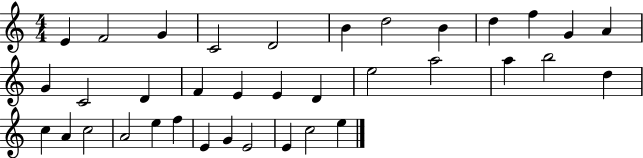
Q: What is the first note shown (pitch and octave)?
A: E4